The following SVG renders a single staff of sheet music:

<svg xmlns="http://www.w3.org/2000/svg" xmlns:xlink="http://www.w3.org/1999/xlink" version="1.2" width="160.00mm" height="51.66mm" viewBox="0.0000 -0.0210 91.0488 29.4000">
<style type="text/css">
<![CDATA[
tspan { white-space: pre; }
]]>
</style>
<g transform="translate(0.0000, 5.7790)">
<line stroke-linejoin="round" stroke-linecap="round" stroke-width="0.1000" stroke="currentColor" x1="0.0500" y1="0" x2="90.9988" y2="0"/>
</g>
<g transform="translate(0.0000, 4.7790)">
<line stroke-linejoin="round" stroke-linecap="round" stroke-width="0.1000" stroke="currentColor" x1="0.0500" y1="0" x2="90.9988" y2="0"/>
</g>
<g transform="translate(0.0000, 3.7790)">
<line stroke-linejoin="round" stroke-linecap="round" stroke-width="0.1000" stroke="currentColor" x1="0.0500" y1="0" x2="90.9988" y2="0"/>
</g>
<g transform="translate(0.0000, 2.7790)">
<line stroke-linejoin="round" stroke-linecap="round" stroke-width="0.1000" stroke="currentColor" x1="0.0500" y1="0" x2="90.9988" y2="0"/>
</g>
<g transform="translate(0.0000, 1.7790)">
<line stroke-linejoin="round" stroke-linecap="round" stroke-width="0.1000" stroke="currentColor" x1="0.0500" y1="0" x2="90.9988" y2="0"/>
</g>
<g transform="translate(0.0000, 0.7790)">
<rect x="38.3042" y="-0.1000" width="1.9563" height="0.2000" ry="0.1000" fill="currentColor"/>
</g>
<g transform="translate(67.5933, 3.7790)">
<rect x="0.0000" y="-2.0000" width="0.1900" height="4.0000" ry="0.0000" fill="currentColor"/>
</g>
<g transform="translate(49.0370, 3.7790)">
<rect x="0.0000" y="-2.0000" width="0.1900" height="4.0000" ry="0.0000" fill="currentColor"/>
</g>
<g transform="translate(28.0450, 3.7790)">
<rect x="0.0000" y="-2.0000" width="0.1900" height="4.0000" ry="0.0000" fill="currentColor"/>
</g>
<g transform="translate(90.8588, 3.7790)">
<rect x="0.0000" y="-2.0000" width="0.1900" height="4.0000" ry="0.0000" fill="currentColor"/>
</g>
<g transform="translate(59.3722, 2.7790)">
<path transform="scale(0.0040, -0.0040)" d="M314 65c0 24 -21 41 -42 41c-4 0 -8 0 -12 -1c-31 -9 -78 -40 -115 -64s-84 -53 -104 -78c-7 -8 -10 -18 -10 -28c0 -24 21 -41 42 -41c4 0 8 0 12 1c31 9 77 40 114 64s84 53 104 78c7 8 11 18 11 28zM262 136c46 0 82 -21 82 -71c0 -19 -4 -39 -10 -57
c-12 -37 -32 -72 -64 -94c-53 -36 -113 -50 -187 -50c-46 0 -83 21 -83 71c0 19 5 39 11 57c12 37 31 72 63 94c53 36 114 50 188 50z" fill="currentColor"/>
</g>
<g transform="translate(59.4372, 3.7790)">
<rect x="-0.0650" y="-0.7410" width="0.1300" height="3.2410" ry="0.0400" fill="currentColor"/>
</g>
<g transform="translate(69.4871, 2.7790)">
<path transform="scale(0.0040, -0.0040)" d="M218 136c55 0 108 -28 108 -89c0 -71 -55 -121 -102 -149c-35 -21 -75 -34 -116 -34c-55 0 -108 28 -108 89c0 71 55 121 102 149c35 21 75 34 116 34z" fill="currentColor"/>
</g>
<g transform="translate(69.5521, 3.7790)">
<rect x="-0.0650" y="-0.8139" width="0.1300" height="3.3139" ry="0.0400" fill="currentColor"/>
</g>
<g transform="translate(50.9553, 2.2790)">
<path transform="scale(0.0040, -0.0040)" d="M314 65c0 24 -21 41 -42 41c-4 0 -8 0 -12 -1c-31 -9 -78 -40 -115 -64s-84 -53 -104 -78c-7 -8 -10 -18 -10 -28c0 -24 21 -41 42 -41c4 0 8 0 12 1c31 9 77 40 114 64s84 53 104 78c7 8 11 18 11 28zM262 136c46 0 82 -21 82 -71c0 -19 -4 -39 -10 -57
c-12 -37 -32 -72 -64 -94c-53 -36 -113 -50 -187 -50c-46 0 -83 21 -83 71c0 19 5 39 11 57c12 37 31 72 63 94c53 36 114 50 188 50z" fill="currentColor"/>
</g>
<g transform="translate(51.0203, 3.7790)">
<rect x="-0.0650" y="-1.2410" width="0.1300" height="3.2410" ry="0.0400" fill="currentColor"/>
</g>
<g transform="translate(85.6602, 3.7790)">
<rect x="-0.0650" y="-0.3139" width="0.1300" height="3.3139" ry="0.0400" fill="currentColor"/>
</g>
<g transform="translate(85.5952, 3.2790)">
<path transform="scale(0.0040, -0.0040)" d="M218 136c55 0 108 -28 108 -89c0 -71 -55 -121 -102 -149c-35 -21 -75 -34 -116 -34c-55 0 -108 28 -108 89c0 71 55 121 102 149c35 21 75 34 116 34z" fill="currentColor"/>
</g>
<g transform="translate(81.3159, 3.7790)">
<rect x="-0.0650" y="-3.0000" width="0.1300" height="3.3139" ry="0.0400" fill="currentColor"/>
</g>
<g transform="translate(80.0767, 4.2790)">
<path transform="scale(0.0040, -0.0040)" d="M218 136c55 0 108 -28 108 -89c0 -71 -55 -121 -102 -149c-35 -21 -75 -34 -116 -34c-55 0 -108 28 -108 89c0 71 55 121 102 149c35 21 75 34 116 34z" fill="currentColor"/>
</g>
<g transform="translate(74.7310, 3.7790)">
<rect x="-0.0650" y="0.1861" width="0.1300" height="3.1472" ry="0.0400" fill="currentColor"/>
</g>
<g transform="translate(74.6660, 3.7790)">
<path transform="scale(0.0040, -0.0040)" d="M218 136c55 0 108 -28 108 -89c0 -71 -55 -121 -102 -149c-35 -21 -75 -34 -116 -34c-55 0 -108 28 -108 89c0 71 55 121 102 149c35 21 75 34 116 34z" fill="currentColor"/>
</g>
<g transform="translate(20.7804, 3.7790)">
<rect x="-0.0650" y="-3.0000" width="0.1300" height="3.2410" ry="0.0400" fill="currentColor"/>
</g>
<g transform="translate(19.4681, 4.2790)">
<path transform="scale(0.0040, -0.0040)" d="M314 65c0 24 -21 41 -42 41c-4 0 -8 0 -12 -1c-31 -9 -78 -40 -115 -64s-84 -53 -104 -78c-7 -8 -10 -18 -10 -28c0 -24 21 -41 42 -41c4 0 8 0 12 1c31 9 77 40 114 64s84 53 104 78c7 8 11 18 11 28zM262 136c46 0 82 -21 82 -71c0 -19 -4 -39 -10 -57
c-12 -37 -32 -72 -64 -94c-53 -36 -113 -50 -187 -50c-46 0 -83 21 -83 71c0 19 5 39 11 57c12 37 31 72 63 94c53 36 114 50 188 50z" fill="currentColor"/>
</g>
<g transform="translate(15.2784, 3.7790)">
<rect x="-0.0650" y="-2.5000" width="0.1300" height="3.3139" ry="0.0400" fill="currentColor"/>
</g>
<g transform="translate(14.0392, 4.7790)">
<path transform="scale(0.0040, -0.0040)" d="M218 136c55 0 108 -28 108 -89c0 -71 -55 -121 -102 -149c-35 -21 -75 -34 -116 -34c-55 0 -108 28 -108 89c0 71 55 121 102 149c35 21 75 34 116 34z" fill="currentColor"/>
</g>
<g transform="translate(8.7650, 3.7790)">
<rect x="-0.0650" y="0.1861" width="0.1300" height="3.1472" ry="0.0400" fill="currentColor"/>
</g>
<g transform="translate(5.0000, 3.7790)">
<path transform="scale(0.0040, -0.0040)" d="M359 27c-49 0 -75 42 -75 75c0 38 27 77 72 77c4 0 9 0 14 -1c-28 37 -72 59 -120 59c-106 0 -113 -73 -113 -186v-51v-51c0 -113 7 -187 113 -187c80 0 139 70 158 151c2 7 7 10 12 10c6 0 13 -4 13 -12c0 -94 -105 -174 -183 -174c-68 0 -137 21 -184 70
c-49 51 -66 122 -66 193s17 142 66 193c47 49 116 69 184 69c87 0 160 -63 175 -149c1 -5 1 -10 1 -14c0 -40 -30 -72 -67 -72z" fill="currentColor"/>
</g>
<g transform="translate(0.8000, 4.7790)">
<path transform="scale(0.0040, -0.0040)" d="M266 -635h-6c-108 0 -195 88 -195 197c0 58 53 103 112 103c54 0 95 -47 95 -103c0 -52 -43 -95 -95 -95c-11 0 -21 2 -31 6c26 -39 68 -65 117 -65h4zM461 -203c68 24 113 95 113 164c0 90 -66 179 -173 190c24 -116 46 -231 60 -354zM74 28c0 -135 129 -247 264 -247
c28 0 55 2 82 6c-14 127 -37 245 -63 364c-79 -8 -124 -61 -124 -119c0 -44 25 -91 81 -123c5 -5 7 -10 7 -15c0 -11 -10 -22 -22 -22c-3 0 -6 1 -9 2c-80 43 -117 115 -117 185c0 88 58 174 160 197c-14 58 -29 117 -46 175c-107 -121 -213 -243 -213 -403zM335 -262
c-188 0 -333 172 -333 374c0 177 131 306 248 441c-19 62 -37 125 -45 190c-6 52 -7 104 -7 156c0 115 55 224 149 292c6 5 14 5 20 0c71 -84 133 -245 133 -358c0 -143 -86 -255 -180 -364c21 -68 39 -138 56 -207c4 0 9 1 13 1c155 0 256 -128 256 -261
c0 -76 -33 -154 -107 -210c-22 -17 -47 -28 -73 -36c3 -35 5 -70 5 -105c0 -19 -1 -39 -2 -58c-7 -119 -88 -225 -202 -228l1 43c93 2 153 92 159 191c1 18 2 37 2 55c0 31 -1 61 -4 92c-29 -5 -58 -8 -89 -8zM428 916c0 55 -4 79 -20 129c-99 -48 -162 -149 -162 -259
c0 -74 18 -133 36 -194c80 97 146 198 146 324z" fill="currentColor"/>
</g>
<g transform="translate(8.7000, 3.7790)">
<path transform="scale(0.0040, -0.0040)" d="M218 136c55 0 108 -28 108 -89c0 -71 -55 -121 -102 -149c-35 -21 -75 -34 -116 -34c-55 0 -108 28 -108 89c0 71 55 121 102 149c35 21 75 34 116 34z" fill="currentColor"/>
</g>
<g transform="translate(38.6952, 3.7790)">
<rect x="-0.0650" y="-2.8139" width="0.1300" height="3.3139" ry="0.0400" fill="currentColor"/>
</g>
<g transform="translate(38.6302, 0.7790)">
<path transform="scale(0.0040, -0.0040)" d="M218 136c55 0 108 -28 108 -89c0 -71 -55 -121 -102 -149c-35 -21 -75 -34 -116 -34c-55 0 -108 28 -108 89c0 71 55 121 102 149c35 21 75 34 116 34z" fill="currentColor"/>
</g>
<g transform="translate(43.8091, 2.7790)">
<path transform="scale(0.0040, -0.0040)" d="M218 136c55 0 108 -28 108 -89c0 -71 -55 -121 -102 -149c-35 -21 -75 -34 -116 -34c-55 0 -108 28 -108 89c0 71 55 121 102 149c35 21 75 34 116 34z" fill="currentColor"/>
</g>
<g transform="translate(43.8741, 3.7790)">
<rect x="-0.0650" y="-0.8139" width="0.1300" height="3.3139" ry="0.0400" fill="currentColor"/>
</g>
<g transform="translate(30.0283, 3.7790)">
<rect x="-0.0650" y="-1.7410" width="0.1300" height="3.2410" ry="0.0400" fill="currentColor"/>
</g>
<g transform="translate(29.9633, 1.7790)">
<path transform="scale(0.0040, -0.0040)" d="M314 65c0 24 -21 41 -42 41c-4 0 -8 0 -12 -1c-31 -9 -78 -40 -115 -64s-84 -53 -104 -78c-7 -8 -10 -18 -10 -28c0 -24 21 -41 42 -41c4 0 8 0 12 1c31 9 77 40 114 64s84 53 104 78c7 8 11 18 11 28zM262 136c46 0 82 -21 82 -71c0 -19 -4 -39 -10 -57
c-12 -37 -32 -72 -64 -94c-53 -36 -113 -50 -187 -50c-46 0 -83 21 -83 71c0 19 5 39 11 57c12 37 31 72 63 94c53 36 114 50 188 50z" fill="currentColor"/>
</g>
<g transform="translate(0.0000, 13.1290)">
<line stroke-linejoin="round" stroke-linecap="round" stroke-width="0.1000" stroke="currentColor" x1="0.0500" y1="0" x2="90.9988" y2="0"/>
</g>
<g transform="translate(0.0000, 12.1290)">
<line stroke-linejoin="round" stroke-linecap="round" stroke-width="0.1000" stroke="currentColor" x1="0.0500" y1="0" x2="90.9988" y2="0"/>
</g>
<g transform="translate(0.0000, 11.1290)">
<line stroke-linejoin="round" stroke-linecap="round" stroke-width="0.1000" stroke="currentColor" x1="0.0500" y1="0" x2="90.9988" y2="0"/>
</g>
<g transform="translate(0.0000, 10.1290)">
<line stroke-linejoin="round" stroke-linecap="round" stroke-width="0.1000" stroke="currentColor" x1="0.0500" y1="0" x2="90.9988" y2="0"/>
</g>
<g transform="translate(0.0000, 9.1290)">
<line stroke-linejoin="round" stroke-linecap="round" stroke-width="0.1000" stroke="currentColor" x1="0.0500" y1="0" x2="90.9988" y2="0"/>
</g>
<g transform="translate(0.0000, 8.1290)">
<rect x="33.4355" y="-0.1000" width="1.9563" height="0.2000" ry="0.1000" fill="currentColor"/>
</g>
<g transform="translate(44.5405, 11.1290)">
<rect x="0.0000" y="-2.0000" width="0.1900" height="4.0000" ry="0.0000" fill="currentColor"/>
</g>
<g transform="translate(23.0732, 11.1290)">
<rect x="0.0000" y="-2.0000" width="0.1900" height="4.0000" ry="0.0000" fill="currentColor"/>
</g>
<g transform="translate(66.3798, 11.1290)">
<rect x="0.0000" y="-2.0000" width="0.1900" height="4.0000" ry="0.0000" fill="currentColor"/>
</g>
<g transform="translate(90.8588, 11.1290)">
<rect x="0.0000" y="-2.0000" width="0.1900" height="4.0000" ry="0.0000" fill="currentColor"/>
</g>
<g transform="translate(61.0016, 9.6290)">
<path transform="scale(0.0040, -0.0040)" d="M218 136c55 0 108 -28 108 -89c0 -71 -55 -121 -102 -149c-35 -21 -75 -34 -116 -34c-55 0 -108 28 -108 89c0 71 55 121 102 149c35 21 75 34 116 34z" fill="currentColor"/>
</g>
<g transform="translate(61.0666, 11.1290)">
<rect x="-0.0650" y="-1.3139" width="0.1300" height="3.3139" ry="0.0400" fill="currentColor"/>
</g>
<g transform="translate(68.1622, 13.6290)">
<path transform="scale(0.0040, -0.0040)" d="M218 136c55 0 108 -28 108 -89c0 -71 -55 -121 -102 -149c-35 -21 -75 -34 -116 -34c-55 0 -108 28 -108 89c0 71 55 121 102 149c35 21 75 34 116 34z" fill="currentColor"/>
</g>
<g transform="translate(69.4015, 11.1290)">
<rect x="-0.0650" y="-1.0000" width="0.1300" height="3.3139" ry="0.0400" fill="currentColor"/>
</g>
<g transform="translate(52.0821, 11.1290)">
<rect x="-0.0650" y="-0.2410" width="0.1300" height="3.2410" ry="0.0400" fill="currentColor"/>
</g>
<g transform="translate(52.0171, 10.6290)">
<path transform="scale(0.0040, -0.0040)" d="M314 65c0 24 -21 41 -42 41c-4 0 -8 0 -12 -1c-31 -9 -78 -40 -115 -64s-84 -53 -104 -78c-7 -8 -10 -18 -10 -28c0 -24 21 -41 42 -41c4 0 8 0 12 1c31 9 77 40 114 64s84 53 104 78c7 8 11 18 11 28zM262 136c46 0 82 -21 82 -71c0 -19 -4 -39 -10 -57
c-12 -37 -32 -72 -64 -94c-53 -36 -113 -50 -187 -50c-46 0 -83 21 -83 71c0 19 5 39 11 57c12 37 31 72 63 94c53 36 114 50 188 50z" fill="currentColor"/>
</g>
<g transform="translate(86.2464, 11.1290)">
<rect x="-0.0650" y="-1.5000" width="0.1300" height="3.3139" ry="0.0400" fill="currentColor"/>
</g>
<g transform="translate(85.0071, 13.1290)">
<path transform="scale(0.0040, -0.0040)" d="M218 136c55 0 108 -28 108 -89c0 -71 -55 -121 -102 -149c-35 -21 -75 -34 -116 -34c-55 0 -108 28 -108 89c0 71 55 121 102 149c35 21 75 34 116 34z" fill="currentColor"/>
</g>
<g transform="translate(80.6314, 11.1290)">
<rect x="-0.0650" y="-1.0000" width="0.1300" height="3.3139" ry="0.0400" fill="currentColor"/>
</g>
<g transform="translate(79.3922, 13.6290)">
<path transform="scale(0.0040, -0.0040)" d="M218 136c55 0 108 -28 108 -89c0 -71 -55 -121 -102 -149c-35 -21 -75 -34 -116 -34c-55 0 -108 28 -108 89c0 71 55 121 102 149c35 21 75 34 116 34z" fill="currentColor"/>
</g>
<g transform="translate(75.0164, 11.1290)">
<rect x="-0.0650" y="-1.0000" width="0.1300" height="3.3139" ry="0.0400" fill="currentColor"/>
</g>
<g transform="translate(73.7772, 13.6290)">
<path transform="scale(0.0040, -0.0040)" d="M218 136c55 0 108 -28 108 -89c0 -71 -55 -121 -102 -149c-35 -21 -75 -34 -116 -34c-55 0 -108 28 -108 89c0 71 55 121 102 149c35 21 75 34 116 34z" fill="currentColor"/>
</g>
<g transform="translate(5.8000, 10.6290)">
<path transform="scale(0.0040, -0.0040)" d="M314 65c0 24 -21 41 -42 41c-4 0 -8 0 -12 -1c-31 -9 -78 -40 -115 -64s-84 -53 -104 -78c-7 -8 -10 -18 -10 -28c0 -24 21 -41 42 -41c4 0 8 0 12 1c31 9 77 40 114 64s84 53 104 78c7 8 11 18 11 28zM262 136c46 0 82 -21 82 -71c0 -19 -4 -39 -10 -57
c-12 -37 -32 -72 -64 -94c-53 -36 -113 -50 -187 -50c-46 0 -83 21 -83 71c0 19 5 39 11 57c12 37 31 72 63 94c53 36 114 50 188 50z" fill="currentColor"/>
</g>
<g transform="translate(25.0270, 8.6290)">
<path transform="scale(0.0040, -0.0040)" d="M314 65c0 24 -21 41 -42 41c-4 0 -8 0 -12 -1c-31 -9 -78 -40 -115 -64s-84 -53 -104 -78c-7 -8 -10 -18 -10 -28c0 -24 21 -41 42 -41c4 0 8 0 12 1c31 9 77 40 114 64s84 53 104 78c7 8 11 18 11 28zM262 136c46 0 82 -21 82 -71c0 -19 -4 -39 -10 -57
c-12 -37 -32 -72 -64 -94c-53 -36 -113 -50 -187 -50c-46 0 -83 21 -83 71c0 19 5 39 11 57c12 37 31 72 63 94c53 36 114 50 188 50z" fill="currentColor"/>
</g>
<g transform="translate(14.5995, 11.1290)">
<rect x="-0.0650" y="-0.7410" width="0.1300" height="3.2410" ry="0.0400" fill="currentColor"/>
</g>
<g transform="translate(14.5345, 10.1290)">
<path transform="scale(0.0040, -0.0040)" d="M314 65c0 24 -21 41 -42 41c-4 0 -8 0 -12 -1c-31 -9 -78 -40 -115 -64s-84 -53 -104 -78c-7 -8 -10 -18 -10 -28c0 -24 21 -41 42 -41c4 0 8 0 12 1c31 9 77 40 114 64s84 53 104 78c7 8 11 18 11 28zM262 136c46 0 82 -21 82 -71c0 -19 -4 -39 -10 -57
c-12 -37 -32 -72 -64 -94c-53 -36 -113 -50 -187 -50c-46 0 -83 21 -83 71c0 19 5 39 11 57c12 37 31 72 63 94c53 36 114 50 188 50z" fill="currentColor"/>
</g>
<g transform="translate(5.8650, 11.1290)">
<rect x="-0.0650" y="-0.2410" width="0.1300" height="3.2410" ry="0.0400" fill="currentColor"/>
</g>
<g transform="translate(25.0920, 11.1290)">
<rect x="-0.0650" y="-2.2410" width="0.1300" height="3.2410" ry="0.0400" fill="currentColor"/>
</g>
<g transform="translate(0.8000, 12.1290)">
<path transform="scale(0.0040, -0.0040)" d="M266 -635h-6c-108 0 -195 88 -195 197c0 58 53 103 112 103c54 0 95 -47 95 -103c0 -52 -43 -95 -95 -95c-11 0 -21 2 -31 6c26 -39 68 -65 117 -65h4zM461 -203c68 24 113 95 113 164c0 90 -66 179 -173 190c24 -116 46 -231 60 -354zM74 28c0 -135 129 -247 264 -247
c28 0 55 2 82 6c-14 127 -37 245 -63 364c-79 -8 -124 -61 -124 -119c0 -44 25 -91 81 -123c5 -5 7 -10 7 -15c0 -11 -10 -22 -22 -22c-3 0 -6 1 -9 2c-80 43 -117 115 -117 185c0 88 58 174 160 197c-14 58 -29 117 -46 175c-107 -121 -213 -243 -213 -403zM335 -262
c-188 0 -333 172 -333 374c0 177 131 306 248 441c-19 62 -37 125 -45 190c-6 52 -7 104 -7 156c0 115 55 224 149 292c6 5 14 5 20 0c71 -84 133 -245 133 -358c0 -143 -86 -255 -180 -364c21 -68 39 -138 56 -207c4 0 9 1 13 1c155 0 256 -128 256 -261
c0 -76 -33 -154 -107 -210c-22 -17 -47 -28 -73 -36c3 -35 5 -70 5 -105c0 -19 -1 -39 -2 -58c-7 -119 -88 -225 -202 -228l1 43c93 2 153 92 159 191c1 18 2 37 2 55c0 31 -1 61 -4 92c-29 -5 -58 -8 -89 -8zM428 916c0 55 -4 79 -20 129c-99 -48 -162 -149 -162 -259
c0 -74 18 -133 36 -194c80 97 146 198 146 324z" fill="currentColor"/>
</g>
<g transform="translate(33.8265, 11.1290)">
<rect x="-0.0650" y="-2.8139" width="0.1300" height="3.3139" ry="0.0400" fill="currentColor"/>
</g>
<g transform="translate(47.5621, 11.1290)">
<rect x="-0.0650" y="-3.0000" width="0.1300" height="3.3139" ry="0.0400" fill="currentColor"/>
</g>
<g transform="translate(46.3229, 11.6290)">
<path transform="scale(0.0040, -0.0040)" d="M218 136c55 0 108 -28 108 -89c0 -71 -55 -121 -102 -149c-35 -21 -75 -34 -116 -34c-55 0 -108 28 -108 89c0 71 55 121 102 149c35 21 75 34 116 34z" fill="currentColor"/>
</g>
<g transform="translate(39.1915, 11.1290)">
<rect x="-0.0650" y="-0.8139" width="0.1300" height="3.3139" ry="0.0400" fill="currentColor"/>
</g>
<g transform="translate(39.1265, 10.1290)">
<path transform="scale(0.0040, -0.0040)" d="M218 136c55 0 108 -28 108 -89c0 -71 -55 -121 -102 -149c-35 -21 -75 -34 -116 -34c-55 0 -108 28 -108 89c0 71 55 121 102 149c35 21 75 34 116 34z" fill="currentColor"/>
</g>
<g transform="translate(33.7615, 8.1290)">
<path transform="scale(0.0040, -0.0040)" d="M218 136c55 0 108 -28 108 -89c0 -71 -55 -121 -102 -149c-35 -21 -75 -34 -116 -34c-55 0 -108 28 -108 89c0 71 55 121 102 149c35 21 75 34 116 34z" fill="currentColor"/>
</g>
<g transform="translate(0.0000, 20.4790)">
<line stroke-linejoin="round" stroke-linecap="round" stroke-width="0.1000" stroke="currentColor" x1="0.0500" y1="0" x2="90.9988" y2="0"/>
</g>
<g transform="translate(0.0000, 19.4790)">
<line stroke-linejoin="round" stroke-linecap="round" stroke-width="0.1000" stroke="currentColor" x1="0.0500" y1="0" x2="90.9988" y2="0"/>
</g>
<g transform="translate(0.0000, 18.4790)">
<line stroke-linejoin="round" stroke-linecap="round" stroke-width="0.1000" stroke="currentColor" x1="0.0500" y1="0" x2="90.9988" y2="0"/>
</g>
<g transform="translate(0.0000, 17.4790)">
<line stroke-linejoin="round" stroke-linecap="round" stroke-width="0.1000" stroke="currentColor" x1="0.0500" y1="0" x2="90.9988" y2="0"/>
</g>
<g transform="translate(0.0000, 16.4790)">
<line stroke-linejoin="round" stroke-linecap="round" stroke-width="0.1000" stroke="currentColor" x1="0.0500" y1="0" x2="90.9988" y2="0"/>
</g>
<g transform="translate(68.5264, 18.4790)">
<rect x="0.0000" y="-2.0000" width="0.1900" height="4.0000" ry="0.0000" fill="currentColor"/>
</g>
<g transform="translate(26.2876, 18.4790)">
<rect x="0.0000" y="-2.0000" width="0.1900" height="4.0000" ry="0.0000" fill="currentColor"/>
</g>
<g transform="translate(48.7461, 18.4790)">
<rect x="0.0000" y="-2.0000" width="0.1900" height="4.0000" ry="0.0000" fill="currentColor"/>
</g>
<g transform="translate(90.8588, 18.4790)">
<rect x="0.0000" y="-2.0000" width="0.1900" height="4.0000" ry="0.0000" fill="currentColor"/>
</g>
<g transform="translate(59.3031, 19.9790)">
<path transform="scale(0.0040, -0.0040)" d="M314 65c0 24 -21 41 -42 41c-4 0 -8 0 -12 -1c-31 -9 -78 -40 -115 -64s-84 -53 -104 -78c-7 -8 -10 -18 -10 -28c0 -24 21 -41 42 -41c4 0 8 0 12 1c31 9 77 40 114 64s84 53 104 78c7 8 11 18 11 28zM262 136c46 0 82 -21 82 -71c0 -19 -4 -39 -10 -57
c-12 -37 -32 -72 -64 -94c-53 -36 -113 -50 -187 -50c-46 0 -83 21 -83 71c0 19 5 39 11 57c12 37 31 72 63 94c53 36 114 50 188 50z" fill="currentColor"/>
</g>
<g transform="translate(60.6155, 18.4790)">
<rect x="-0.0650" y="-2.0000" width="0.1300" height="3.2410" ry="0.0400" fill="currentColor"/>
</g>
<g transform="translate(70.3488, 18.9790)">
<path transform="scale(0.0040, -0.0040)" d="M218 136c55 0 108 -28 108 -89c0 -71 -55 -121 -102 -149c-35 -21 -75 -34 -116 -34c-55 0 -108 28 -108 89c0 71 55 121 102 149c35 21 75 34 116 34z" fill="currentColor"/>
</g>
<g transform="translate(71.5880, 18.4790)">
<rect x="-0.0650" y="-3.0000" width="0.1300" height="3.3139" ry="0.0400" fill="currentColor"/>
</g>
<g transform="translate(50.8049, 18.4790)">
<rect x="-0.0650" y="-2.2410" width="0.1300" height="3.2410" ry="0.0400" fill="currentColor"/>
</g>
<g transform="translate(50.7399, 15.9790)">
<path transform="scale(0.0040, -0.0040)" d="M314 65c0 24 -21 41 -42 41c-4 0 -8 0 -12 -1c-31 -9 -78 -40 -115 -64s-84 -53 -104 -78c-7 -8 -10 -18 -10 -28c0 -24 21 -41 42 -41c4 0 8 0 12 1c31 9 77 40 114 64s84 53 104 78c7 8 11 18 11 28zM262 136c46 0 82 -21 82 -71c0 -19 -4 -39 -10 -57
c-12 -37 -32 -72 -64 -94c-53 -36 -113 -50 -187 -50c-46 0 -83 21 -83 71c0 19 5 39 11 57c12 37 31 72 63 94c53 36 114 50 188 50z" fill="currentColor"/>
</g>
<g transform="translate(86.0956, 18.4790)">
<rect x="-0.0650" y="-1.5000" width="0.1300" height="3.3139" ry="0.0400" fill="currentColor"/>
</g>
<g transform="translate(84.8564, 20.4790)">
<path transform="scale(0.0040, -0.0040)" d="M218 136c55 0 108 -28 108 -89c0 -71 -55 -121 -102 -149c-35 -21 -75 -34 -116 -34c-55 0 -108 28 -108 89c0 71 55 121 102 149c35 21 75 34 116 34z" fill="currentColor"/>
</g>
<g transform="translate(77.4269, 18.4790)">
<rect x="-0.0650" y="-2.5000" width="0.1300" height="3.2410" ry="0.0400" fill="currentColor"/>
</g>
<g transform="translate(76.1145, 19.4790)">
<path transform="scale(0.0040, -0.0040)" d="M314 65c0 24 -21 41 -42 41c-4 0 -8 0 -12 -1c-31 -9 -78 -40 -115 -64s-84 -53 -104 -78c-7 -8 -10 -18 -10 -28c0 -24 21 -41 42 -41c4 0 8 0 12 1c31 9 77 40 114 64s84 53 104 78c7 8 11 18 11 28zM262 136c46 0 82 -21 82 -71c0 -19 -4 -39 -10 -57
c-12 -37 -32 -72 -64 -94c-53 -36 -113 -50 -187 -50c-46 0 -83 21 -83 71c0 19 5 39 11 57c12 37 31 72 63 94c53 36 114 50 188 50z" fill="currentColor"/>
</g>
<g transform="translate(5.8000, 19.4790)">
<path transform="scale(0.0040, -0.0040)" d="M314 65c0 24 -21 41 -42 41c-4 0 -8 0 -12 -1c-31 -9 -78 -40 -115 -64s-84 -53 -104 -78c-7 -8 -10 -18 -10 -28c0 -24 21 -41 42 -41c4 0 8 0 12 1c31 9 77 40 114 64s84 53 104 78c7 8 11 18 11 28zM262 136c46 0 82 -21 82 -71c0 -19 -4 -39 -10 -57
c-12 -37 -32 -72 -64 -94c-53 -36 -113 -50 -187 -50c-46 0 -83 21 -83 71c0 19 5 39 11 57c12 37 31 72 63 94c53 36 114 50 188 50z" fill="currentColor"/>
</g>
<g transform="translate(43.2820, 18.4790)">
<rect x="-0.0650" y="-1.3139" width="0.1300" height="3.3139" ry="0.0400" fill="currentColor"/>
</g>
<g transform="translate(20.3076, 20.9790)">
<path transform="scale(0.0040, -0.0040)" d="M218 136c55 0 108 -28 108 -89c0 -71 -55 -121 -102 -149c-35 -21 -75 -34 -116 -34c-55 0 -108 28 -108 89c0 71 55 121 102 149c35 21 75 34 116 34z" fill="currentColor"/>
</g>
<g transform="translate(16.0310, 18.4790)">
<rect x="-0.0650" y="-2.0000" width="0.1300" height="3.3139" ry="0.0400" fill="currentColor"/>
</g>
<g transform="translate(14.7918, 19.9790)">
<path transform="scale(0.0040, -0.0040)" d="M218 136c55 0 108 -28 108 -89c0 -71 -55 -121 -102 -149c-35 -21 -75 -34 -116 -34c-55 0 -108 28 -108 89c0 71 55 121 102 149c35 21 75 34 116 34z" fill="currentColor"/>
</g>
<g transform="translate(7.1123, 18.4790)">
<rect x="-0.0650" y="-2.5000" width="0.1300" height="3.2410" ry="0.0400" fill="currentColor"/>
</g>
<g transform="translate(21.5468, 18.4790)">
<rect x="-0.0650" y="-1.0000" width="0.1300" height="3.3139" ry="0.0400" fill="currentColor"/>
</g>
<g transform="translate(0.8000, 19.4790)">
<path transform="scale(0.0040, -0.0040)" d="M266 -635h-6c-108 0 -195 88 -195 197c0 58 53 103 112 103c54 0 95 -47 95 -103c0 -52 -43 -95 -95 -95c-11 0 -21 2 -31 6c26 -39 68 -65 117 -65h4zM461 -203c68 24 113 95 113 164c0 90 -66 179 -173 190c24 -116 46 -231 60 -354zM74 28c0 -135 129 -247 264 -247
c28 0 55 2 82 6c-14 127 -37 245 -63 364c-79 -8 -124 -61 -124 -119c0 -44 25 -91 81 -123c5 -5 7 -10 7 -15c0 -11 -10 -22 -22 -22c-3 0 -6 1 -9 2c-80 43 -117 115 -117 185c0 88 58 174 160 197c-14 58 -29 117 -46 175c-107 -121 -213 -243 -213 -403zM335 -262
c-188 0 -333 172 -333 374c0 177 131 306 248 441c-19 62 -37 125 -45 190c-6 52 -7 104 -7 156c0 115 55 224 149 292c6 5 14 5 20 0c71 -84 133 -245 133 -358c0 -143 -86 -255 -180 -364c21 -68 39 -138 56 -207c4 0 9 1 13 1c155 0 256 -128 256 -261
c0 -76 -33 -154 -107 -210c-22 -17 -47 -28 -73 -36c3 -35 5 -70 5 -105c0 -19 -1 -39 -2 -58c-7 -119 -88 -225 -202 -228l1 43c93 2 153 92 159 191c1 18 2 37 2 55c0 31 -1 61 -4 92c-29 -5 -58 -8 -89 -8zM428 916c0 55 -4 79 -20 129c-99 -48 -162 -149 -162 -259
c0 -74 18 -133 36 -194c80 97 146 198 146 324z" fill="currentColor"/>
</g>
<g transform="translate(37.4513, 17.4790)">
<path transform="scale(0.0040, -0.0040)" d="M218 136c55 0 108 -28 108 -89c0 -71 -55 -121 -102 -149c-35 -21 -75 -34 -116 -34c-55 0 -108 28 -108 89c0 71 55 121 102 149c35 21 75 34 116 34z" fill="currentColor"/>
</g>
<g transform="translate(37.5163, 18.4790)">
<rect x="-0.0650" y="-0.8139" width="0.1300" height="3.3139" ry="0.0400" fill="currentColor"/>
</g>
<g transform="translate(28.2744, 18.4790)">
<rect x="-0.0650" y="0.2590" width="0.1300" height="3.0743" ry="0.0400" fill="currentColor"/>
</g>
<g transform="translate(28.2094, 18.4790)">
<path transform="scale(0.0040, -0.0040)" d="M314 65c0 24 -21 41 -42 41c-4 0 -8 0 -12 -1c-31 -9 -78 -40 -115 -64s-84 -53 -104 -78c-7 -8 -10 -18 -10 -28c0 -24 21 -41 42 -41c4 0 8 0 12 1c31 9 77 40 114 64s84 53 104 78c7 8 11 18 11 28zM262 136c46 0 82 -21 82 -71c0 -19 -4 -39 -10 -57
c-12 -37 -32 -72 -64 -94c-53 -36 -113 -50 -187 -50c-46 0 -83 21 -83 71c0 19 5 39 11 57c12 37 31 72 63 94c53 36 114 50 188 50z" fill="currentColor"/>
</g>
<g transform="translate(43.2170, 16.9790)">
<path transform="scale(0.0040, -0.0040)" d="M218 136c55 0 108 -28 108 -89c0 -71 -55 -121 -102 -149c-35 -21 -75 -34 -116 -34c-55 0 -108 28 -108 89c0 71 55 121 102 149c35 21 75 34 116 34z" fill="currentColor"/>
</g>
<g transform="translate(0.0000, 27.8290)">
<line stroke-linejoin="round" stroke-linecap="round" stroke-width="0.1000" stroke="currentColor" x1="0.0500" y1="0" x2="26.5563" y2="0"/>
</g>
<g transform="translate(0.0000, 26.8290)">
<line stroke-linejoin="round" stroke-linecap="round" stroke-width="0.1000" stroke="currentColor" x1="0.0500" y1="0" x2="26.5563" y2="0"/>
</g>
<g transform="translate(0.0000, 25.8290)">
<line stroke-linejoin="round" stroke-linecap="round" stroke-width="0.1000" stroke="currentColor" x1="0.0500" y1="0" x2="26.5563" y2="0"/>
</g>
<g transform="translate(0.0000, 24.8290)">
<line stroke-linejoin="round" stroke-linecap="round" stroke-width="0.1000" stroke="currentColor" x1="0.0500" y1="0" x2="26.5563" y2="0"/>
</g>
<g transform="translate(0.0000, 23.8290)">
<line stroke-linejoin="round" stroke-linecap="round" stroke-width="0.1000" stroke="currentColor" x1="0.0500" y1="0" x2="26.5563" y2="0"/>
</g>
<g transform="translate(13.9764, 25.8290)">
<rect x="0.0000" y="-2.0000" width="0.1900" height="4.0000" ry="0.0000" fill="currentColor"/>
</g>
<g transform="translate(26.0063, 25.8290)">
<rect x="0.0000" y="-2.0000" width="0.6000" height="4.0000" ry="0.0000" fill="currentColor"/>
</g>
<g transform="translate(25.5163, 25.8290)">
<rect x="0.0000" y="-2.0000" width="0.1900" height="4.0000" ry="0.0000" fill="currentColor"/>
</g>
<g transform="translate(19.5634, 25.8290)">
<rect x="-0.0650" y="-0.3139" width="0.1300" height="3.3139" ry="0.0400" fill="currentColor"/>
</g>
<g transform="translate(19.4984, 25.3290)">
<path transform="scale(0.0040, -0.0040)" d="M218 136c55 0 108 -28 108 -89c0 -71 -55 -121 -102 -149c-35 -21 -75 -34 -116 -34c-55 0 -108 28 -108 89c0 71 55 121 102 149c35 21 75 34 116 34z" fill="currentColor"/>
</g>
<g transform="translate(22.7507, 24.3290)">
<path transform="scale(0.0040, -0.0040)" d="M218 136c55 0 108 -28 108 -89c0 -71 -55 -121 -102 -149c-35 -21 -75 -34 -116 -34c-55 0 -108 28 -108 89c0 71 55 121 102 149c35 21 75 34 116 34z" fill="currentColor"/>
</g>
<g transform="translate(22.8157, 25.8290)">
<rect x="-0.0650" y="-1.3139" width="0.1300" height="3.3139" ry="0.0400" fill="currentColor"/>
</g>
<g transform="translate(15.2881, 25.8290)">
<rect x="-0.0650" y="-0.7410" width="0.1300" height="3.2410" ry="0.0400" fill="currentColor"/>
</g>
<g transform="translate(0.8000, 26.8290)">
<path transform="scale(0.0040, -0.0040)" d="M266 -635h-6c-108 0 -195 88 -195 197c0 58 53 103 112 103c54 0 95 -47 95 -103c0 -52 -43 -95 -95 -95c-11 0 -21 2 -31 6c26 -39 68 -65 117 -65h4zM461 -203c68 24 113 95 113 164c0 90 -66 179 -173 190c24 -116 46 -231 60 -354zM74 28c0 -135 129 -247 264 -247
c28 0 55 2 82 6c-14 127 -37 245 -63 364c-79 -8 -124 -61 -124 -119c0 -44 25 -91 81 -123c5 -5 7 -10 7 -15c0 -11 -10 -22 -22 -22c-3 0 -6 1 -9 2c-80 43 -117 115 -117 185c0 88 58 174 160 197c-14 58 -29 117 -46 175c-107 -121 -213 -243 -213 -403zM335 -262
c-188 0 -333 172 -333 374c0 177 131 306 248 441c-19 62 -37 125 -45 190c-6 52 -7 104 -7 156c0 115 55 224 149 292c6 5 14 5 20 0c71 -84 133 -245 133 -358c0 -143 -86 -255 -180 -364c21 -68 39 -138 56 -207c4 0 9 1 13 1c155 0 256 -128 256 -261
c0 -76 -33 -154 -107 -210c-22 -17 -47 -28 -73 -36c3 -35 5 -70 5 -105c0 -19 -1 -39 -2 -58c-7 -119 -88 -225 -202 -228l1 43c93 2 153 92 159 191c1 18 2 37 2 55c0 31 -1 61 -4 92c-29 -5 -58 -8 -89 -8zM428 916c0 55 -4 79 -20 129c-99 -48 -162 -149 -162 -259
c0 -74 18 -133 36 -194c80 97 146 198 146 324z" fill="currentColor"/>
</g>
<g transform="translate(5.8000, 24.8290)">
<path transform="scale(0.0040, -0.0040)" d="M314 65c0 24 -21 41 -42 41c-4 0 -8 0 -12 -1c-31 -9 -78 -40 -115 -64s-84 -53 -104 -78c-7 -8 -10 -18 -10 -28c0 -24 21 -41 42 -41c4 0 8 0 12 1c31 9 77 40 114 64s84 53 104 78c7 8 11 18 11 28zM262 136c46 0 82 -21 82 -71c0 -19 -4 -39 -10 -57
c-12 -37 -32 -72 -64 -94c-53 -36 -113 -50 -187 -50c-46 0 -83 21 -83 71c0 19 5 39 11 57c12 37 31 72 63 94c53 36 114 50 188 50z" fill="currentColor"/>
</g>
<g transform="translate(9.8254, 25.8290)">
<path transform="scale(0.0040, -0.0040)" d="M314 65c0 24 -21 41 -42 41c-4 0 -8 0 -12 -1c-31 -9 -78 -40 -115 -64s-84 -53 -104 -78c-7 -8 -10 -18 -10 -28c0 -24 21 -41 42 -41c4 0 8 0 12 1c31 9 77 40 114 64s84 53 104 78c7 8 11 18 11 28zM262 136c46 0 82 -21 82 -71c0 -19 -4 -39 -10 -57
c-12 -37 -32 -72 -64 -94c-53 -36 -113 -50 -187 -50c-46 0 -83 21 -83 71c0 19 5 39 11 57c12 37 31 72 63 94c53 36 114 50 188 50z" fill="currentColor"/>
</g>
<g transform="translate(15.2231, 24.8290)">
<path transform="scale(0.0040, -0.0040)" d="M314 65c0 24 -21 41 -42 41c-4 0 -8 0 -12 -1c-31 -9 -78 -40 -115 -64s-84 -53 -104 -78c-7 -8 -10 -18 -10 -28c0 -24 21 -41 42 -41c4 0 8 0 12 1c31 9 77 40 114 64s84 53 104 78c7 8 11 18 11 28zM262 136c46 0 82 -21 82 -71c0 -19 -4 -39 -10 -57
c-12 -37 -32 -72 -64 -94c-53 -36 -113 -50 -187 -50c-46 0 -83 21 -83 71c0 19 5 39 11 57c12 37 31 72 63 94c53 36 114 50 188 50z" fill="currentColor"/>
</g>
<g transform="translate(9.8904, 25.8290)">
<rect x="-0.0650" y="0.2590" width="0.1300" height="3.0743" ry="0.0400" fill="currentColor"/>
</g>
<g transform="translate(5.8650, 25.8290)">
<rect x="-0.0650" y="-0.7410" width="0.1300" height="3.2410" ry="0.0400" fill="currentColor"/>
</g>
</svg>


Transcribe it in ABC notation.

X:1
T:
M:C
L:1/8
K:C
B2 G2 A4 | f4 a2 d2 | e4 d4 | d2 B2 A2 c2 |
c4 d4 | g4 a2 d2 | A2 c4 e2 | D2 D2 D2 E2 |
G4 F2 D2 | B4 d2 e2 | g4 F4 | A2 G4 E2 |
d4 B4 | d4 c2 e2 |]